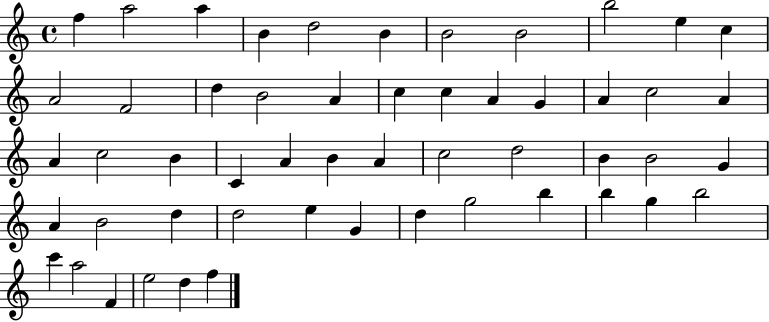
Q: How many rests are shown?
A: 0